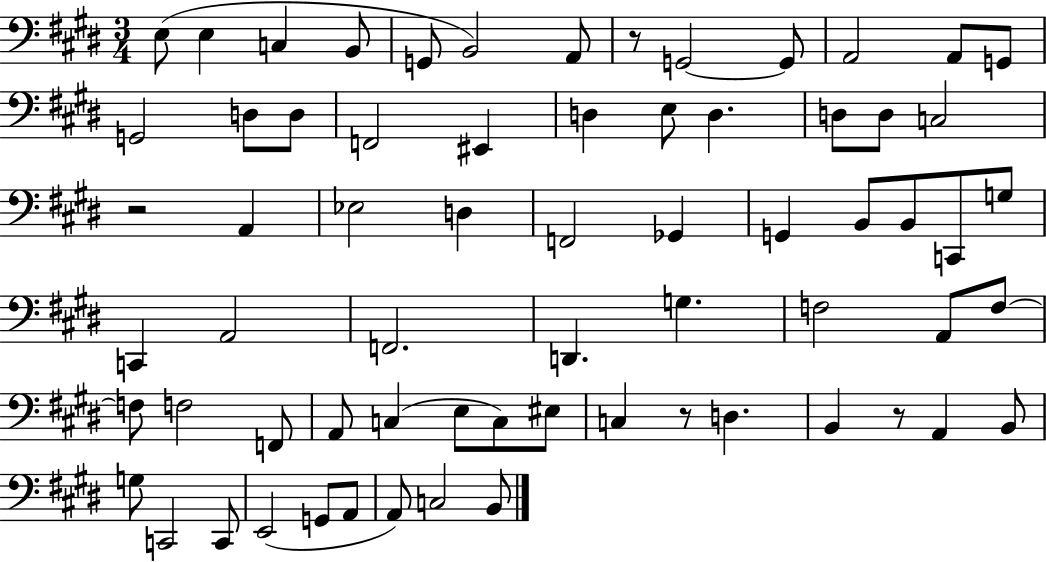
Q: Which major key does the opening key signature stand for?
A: E major